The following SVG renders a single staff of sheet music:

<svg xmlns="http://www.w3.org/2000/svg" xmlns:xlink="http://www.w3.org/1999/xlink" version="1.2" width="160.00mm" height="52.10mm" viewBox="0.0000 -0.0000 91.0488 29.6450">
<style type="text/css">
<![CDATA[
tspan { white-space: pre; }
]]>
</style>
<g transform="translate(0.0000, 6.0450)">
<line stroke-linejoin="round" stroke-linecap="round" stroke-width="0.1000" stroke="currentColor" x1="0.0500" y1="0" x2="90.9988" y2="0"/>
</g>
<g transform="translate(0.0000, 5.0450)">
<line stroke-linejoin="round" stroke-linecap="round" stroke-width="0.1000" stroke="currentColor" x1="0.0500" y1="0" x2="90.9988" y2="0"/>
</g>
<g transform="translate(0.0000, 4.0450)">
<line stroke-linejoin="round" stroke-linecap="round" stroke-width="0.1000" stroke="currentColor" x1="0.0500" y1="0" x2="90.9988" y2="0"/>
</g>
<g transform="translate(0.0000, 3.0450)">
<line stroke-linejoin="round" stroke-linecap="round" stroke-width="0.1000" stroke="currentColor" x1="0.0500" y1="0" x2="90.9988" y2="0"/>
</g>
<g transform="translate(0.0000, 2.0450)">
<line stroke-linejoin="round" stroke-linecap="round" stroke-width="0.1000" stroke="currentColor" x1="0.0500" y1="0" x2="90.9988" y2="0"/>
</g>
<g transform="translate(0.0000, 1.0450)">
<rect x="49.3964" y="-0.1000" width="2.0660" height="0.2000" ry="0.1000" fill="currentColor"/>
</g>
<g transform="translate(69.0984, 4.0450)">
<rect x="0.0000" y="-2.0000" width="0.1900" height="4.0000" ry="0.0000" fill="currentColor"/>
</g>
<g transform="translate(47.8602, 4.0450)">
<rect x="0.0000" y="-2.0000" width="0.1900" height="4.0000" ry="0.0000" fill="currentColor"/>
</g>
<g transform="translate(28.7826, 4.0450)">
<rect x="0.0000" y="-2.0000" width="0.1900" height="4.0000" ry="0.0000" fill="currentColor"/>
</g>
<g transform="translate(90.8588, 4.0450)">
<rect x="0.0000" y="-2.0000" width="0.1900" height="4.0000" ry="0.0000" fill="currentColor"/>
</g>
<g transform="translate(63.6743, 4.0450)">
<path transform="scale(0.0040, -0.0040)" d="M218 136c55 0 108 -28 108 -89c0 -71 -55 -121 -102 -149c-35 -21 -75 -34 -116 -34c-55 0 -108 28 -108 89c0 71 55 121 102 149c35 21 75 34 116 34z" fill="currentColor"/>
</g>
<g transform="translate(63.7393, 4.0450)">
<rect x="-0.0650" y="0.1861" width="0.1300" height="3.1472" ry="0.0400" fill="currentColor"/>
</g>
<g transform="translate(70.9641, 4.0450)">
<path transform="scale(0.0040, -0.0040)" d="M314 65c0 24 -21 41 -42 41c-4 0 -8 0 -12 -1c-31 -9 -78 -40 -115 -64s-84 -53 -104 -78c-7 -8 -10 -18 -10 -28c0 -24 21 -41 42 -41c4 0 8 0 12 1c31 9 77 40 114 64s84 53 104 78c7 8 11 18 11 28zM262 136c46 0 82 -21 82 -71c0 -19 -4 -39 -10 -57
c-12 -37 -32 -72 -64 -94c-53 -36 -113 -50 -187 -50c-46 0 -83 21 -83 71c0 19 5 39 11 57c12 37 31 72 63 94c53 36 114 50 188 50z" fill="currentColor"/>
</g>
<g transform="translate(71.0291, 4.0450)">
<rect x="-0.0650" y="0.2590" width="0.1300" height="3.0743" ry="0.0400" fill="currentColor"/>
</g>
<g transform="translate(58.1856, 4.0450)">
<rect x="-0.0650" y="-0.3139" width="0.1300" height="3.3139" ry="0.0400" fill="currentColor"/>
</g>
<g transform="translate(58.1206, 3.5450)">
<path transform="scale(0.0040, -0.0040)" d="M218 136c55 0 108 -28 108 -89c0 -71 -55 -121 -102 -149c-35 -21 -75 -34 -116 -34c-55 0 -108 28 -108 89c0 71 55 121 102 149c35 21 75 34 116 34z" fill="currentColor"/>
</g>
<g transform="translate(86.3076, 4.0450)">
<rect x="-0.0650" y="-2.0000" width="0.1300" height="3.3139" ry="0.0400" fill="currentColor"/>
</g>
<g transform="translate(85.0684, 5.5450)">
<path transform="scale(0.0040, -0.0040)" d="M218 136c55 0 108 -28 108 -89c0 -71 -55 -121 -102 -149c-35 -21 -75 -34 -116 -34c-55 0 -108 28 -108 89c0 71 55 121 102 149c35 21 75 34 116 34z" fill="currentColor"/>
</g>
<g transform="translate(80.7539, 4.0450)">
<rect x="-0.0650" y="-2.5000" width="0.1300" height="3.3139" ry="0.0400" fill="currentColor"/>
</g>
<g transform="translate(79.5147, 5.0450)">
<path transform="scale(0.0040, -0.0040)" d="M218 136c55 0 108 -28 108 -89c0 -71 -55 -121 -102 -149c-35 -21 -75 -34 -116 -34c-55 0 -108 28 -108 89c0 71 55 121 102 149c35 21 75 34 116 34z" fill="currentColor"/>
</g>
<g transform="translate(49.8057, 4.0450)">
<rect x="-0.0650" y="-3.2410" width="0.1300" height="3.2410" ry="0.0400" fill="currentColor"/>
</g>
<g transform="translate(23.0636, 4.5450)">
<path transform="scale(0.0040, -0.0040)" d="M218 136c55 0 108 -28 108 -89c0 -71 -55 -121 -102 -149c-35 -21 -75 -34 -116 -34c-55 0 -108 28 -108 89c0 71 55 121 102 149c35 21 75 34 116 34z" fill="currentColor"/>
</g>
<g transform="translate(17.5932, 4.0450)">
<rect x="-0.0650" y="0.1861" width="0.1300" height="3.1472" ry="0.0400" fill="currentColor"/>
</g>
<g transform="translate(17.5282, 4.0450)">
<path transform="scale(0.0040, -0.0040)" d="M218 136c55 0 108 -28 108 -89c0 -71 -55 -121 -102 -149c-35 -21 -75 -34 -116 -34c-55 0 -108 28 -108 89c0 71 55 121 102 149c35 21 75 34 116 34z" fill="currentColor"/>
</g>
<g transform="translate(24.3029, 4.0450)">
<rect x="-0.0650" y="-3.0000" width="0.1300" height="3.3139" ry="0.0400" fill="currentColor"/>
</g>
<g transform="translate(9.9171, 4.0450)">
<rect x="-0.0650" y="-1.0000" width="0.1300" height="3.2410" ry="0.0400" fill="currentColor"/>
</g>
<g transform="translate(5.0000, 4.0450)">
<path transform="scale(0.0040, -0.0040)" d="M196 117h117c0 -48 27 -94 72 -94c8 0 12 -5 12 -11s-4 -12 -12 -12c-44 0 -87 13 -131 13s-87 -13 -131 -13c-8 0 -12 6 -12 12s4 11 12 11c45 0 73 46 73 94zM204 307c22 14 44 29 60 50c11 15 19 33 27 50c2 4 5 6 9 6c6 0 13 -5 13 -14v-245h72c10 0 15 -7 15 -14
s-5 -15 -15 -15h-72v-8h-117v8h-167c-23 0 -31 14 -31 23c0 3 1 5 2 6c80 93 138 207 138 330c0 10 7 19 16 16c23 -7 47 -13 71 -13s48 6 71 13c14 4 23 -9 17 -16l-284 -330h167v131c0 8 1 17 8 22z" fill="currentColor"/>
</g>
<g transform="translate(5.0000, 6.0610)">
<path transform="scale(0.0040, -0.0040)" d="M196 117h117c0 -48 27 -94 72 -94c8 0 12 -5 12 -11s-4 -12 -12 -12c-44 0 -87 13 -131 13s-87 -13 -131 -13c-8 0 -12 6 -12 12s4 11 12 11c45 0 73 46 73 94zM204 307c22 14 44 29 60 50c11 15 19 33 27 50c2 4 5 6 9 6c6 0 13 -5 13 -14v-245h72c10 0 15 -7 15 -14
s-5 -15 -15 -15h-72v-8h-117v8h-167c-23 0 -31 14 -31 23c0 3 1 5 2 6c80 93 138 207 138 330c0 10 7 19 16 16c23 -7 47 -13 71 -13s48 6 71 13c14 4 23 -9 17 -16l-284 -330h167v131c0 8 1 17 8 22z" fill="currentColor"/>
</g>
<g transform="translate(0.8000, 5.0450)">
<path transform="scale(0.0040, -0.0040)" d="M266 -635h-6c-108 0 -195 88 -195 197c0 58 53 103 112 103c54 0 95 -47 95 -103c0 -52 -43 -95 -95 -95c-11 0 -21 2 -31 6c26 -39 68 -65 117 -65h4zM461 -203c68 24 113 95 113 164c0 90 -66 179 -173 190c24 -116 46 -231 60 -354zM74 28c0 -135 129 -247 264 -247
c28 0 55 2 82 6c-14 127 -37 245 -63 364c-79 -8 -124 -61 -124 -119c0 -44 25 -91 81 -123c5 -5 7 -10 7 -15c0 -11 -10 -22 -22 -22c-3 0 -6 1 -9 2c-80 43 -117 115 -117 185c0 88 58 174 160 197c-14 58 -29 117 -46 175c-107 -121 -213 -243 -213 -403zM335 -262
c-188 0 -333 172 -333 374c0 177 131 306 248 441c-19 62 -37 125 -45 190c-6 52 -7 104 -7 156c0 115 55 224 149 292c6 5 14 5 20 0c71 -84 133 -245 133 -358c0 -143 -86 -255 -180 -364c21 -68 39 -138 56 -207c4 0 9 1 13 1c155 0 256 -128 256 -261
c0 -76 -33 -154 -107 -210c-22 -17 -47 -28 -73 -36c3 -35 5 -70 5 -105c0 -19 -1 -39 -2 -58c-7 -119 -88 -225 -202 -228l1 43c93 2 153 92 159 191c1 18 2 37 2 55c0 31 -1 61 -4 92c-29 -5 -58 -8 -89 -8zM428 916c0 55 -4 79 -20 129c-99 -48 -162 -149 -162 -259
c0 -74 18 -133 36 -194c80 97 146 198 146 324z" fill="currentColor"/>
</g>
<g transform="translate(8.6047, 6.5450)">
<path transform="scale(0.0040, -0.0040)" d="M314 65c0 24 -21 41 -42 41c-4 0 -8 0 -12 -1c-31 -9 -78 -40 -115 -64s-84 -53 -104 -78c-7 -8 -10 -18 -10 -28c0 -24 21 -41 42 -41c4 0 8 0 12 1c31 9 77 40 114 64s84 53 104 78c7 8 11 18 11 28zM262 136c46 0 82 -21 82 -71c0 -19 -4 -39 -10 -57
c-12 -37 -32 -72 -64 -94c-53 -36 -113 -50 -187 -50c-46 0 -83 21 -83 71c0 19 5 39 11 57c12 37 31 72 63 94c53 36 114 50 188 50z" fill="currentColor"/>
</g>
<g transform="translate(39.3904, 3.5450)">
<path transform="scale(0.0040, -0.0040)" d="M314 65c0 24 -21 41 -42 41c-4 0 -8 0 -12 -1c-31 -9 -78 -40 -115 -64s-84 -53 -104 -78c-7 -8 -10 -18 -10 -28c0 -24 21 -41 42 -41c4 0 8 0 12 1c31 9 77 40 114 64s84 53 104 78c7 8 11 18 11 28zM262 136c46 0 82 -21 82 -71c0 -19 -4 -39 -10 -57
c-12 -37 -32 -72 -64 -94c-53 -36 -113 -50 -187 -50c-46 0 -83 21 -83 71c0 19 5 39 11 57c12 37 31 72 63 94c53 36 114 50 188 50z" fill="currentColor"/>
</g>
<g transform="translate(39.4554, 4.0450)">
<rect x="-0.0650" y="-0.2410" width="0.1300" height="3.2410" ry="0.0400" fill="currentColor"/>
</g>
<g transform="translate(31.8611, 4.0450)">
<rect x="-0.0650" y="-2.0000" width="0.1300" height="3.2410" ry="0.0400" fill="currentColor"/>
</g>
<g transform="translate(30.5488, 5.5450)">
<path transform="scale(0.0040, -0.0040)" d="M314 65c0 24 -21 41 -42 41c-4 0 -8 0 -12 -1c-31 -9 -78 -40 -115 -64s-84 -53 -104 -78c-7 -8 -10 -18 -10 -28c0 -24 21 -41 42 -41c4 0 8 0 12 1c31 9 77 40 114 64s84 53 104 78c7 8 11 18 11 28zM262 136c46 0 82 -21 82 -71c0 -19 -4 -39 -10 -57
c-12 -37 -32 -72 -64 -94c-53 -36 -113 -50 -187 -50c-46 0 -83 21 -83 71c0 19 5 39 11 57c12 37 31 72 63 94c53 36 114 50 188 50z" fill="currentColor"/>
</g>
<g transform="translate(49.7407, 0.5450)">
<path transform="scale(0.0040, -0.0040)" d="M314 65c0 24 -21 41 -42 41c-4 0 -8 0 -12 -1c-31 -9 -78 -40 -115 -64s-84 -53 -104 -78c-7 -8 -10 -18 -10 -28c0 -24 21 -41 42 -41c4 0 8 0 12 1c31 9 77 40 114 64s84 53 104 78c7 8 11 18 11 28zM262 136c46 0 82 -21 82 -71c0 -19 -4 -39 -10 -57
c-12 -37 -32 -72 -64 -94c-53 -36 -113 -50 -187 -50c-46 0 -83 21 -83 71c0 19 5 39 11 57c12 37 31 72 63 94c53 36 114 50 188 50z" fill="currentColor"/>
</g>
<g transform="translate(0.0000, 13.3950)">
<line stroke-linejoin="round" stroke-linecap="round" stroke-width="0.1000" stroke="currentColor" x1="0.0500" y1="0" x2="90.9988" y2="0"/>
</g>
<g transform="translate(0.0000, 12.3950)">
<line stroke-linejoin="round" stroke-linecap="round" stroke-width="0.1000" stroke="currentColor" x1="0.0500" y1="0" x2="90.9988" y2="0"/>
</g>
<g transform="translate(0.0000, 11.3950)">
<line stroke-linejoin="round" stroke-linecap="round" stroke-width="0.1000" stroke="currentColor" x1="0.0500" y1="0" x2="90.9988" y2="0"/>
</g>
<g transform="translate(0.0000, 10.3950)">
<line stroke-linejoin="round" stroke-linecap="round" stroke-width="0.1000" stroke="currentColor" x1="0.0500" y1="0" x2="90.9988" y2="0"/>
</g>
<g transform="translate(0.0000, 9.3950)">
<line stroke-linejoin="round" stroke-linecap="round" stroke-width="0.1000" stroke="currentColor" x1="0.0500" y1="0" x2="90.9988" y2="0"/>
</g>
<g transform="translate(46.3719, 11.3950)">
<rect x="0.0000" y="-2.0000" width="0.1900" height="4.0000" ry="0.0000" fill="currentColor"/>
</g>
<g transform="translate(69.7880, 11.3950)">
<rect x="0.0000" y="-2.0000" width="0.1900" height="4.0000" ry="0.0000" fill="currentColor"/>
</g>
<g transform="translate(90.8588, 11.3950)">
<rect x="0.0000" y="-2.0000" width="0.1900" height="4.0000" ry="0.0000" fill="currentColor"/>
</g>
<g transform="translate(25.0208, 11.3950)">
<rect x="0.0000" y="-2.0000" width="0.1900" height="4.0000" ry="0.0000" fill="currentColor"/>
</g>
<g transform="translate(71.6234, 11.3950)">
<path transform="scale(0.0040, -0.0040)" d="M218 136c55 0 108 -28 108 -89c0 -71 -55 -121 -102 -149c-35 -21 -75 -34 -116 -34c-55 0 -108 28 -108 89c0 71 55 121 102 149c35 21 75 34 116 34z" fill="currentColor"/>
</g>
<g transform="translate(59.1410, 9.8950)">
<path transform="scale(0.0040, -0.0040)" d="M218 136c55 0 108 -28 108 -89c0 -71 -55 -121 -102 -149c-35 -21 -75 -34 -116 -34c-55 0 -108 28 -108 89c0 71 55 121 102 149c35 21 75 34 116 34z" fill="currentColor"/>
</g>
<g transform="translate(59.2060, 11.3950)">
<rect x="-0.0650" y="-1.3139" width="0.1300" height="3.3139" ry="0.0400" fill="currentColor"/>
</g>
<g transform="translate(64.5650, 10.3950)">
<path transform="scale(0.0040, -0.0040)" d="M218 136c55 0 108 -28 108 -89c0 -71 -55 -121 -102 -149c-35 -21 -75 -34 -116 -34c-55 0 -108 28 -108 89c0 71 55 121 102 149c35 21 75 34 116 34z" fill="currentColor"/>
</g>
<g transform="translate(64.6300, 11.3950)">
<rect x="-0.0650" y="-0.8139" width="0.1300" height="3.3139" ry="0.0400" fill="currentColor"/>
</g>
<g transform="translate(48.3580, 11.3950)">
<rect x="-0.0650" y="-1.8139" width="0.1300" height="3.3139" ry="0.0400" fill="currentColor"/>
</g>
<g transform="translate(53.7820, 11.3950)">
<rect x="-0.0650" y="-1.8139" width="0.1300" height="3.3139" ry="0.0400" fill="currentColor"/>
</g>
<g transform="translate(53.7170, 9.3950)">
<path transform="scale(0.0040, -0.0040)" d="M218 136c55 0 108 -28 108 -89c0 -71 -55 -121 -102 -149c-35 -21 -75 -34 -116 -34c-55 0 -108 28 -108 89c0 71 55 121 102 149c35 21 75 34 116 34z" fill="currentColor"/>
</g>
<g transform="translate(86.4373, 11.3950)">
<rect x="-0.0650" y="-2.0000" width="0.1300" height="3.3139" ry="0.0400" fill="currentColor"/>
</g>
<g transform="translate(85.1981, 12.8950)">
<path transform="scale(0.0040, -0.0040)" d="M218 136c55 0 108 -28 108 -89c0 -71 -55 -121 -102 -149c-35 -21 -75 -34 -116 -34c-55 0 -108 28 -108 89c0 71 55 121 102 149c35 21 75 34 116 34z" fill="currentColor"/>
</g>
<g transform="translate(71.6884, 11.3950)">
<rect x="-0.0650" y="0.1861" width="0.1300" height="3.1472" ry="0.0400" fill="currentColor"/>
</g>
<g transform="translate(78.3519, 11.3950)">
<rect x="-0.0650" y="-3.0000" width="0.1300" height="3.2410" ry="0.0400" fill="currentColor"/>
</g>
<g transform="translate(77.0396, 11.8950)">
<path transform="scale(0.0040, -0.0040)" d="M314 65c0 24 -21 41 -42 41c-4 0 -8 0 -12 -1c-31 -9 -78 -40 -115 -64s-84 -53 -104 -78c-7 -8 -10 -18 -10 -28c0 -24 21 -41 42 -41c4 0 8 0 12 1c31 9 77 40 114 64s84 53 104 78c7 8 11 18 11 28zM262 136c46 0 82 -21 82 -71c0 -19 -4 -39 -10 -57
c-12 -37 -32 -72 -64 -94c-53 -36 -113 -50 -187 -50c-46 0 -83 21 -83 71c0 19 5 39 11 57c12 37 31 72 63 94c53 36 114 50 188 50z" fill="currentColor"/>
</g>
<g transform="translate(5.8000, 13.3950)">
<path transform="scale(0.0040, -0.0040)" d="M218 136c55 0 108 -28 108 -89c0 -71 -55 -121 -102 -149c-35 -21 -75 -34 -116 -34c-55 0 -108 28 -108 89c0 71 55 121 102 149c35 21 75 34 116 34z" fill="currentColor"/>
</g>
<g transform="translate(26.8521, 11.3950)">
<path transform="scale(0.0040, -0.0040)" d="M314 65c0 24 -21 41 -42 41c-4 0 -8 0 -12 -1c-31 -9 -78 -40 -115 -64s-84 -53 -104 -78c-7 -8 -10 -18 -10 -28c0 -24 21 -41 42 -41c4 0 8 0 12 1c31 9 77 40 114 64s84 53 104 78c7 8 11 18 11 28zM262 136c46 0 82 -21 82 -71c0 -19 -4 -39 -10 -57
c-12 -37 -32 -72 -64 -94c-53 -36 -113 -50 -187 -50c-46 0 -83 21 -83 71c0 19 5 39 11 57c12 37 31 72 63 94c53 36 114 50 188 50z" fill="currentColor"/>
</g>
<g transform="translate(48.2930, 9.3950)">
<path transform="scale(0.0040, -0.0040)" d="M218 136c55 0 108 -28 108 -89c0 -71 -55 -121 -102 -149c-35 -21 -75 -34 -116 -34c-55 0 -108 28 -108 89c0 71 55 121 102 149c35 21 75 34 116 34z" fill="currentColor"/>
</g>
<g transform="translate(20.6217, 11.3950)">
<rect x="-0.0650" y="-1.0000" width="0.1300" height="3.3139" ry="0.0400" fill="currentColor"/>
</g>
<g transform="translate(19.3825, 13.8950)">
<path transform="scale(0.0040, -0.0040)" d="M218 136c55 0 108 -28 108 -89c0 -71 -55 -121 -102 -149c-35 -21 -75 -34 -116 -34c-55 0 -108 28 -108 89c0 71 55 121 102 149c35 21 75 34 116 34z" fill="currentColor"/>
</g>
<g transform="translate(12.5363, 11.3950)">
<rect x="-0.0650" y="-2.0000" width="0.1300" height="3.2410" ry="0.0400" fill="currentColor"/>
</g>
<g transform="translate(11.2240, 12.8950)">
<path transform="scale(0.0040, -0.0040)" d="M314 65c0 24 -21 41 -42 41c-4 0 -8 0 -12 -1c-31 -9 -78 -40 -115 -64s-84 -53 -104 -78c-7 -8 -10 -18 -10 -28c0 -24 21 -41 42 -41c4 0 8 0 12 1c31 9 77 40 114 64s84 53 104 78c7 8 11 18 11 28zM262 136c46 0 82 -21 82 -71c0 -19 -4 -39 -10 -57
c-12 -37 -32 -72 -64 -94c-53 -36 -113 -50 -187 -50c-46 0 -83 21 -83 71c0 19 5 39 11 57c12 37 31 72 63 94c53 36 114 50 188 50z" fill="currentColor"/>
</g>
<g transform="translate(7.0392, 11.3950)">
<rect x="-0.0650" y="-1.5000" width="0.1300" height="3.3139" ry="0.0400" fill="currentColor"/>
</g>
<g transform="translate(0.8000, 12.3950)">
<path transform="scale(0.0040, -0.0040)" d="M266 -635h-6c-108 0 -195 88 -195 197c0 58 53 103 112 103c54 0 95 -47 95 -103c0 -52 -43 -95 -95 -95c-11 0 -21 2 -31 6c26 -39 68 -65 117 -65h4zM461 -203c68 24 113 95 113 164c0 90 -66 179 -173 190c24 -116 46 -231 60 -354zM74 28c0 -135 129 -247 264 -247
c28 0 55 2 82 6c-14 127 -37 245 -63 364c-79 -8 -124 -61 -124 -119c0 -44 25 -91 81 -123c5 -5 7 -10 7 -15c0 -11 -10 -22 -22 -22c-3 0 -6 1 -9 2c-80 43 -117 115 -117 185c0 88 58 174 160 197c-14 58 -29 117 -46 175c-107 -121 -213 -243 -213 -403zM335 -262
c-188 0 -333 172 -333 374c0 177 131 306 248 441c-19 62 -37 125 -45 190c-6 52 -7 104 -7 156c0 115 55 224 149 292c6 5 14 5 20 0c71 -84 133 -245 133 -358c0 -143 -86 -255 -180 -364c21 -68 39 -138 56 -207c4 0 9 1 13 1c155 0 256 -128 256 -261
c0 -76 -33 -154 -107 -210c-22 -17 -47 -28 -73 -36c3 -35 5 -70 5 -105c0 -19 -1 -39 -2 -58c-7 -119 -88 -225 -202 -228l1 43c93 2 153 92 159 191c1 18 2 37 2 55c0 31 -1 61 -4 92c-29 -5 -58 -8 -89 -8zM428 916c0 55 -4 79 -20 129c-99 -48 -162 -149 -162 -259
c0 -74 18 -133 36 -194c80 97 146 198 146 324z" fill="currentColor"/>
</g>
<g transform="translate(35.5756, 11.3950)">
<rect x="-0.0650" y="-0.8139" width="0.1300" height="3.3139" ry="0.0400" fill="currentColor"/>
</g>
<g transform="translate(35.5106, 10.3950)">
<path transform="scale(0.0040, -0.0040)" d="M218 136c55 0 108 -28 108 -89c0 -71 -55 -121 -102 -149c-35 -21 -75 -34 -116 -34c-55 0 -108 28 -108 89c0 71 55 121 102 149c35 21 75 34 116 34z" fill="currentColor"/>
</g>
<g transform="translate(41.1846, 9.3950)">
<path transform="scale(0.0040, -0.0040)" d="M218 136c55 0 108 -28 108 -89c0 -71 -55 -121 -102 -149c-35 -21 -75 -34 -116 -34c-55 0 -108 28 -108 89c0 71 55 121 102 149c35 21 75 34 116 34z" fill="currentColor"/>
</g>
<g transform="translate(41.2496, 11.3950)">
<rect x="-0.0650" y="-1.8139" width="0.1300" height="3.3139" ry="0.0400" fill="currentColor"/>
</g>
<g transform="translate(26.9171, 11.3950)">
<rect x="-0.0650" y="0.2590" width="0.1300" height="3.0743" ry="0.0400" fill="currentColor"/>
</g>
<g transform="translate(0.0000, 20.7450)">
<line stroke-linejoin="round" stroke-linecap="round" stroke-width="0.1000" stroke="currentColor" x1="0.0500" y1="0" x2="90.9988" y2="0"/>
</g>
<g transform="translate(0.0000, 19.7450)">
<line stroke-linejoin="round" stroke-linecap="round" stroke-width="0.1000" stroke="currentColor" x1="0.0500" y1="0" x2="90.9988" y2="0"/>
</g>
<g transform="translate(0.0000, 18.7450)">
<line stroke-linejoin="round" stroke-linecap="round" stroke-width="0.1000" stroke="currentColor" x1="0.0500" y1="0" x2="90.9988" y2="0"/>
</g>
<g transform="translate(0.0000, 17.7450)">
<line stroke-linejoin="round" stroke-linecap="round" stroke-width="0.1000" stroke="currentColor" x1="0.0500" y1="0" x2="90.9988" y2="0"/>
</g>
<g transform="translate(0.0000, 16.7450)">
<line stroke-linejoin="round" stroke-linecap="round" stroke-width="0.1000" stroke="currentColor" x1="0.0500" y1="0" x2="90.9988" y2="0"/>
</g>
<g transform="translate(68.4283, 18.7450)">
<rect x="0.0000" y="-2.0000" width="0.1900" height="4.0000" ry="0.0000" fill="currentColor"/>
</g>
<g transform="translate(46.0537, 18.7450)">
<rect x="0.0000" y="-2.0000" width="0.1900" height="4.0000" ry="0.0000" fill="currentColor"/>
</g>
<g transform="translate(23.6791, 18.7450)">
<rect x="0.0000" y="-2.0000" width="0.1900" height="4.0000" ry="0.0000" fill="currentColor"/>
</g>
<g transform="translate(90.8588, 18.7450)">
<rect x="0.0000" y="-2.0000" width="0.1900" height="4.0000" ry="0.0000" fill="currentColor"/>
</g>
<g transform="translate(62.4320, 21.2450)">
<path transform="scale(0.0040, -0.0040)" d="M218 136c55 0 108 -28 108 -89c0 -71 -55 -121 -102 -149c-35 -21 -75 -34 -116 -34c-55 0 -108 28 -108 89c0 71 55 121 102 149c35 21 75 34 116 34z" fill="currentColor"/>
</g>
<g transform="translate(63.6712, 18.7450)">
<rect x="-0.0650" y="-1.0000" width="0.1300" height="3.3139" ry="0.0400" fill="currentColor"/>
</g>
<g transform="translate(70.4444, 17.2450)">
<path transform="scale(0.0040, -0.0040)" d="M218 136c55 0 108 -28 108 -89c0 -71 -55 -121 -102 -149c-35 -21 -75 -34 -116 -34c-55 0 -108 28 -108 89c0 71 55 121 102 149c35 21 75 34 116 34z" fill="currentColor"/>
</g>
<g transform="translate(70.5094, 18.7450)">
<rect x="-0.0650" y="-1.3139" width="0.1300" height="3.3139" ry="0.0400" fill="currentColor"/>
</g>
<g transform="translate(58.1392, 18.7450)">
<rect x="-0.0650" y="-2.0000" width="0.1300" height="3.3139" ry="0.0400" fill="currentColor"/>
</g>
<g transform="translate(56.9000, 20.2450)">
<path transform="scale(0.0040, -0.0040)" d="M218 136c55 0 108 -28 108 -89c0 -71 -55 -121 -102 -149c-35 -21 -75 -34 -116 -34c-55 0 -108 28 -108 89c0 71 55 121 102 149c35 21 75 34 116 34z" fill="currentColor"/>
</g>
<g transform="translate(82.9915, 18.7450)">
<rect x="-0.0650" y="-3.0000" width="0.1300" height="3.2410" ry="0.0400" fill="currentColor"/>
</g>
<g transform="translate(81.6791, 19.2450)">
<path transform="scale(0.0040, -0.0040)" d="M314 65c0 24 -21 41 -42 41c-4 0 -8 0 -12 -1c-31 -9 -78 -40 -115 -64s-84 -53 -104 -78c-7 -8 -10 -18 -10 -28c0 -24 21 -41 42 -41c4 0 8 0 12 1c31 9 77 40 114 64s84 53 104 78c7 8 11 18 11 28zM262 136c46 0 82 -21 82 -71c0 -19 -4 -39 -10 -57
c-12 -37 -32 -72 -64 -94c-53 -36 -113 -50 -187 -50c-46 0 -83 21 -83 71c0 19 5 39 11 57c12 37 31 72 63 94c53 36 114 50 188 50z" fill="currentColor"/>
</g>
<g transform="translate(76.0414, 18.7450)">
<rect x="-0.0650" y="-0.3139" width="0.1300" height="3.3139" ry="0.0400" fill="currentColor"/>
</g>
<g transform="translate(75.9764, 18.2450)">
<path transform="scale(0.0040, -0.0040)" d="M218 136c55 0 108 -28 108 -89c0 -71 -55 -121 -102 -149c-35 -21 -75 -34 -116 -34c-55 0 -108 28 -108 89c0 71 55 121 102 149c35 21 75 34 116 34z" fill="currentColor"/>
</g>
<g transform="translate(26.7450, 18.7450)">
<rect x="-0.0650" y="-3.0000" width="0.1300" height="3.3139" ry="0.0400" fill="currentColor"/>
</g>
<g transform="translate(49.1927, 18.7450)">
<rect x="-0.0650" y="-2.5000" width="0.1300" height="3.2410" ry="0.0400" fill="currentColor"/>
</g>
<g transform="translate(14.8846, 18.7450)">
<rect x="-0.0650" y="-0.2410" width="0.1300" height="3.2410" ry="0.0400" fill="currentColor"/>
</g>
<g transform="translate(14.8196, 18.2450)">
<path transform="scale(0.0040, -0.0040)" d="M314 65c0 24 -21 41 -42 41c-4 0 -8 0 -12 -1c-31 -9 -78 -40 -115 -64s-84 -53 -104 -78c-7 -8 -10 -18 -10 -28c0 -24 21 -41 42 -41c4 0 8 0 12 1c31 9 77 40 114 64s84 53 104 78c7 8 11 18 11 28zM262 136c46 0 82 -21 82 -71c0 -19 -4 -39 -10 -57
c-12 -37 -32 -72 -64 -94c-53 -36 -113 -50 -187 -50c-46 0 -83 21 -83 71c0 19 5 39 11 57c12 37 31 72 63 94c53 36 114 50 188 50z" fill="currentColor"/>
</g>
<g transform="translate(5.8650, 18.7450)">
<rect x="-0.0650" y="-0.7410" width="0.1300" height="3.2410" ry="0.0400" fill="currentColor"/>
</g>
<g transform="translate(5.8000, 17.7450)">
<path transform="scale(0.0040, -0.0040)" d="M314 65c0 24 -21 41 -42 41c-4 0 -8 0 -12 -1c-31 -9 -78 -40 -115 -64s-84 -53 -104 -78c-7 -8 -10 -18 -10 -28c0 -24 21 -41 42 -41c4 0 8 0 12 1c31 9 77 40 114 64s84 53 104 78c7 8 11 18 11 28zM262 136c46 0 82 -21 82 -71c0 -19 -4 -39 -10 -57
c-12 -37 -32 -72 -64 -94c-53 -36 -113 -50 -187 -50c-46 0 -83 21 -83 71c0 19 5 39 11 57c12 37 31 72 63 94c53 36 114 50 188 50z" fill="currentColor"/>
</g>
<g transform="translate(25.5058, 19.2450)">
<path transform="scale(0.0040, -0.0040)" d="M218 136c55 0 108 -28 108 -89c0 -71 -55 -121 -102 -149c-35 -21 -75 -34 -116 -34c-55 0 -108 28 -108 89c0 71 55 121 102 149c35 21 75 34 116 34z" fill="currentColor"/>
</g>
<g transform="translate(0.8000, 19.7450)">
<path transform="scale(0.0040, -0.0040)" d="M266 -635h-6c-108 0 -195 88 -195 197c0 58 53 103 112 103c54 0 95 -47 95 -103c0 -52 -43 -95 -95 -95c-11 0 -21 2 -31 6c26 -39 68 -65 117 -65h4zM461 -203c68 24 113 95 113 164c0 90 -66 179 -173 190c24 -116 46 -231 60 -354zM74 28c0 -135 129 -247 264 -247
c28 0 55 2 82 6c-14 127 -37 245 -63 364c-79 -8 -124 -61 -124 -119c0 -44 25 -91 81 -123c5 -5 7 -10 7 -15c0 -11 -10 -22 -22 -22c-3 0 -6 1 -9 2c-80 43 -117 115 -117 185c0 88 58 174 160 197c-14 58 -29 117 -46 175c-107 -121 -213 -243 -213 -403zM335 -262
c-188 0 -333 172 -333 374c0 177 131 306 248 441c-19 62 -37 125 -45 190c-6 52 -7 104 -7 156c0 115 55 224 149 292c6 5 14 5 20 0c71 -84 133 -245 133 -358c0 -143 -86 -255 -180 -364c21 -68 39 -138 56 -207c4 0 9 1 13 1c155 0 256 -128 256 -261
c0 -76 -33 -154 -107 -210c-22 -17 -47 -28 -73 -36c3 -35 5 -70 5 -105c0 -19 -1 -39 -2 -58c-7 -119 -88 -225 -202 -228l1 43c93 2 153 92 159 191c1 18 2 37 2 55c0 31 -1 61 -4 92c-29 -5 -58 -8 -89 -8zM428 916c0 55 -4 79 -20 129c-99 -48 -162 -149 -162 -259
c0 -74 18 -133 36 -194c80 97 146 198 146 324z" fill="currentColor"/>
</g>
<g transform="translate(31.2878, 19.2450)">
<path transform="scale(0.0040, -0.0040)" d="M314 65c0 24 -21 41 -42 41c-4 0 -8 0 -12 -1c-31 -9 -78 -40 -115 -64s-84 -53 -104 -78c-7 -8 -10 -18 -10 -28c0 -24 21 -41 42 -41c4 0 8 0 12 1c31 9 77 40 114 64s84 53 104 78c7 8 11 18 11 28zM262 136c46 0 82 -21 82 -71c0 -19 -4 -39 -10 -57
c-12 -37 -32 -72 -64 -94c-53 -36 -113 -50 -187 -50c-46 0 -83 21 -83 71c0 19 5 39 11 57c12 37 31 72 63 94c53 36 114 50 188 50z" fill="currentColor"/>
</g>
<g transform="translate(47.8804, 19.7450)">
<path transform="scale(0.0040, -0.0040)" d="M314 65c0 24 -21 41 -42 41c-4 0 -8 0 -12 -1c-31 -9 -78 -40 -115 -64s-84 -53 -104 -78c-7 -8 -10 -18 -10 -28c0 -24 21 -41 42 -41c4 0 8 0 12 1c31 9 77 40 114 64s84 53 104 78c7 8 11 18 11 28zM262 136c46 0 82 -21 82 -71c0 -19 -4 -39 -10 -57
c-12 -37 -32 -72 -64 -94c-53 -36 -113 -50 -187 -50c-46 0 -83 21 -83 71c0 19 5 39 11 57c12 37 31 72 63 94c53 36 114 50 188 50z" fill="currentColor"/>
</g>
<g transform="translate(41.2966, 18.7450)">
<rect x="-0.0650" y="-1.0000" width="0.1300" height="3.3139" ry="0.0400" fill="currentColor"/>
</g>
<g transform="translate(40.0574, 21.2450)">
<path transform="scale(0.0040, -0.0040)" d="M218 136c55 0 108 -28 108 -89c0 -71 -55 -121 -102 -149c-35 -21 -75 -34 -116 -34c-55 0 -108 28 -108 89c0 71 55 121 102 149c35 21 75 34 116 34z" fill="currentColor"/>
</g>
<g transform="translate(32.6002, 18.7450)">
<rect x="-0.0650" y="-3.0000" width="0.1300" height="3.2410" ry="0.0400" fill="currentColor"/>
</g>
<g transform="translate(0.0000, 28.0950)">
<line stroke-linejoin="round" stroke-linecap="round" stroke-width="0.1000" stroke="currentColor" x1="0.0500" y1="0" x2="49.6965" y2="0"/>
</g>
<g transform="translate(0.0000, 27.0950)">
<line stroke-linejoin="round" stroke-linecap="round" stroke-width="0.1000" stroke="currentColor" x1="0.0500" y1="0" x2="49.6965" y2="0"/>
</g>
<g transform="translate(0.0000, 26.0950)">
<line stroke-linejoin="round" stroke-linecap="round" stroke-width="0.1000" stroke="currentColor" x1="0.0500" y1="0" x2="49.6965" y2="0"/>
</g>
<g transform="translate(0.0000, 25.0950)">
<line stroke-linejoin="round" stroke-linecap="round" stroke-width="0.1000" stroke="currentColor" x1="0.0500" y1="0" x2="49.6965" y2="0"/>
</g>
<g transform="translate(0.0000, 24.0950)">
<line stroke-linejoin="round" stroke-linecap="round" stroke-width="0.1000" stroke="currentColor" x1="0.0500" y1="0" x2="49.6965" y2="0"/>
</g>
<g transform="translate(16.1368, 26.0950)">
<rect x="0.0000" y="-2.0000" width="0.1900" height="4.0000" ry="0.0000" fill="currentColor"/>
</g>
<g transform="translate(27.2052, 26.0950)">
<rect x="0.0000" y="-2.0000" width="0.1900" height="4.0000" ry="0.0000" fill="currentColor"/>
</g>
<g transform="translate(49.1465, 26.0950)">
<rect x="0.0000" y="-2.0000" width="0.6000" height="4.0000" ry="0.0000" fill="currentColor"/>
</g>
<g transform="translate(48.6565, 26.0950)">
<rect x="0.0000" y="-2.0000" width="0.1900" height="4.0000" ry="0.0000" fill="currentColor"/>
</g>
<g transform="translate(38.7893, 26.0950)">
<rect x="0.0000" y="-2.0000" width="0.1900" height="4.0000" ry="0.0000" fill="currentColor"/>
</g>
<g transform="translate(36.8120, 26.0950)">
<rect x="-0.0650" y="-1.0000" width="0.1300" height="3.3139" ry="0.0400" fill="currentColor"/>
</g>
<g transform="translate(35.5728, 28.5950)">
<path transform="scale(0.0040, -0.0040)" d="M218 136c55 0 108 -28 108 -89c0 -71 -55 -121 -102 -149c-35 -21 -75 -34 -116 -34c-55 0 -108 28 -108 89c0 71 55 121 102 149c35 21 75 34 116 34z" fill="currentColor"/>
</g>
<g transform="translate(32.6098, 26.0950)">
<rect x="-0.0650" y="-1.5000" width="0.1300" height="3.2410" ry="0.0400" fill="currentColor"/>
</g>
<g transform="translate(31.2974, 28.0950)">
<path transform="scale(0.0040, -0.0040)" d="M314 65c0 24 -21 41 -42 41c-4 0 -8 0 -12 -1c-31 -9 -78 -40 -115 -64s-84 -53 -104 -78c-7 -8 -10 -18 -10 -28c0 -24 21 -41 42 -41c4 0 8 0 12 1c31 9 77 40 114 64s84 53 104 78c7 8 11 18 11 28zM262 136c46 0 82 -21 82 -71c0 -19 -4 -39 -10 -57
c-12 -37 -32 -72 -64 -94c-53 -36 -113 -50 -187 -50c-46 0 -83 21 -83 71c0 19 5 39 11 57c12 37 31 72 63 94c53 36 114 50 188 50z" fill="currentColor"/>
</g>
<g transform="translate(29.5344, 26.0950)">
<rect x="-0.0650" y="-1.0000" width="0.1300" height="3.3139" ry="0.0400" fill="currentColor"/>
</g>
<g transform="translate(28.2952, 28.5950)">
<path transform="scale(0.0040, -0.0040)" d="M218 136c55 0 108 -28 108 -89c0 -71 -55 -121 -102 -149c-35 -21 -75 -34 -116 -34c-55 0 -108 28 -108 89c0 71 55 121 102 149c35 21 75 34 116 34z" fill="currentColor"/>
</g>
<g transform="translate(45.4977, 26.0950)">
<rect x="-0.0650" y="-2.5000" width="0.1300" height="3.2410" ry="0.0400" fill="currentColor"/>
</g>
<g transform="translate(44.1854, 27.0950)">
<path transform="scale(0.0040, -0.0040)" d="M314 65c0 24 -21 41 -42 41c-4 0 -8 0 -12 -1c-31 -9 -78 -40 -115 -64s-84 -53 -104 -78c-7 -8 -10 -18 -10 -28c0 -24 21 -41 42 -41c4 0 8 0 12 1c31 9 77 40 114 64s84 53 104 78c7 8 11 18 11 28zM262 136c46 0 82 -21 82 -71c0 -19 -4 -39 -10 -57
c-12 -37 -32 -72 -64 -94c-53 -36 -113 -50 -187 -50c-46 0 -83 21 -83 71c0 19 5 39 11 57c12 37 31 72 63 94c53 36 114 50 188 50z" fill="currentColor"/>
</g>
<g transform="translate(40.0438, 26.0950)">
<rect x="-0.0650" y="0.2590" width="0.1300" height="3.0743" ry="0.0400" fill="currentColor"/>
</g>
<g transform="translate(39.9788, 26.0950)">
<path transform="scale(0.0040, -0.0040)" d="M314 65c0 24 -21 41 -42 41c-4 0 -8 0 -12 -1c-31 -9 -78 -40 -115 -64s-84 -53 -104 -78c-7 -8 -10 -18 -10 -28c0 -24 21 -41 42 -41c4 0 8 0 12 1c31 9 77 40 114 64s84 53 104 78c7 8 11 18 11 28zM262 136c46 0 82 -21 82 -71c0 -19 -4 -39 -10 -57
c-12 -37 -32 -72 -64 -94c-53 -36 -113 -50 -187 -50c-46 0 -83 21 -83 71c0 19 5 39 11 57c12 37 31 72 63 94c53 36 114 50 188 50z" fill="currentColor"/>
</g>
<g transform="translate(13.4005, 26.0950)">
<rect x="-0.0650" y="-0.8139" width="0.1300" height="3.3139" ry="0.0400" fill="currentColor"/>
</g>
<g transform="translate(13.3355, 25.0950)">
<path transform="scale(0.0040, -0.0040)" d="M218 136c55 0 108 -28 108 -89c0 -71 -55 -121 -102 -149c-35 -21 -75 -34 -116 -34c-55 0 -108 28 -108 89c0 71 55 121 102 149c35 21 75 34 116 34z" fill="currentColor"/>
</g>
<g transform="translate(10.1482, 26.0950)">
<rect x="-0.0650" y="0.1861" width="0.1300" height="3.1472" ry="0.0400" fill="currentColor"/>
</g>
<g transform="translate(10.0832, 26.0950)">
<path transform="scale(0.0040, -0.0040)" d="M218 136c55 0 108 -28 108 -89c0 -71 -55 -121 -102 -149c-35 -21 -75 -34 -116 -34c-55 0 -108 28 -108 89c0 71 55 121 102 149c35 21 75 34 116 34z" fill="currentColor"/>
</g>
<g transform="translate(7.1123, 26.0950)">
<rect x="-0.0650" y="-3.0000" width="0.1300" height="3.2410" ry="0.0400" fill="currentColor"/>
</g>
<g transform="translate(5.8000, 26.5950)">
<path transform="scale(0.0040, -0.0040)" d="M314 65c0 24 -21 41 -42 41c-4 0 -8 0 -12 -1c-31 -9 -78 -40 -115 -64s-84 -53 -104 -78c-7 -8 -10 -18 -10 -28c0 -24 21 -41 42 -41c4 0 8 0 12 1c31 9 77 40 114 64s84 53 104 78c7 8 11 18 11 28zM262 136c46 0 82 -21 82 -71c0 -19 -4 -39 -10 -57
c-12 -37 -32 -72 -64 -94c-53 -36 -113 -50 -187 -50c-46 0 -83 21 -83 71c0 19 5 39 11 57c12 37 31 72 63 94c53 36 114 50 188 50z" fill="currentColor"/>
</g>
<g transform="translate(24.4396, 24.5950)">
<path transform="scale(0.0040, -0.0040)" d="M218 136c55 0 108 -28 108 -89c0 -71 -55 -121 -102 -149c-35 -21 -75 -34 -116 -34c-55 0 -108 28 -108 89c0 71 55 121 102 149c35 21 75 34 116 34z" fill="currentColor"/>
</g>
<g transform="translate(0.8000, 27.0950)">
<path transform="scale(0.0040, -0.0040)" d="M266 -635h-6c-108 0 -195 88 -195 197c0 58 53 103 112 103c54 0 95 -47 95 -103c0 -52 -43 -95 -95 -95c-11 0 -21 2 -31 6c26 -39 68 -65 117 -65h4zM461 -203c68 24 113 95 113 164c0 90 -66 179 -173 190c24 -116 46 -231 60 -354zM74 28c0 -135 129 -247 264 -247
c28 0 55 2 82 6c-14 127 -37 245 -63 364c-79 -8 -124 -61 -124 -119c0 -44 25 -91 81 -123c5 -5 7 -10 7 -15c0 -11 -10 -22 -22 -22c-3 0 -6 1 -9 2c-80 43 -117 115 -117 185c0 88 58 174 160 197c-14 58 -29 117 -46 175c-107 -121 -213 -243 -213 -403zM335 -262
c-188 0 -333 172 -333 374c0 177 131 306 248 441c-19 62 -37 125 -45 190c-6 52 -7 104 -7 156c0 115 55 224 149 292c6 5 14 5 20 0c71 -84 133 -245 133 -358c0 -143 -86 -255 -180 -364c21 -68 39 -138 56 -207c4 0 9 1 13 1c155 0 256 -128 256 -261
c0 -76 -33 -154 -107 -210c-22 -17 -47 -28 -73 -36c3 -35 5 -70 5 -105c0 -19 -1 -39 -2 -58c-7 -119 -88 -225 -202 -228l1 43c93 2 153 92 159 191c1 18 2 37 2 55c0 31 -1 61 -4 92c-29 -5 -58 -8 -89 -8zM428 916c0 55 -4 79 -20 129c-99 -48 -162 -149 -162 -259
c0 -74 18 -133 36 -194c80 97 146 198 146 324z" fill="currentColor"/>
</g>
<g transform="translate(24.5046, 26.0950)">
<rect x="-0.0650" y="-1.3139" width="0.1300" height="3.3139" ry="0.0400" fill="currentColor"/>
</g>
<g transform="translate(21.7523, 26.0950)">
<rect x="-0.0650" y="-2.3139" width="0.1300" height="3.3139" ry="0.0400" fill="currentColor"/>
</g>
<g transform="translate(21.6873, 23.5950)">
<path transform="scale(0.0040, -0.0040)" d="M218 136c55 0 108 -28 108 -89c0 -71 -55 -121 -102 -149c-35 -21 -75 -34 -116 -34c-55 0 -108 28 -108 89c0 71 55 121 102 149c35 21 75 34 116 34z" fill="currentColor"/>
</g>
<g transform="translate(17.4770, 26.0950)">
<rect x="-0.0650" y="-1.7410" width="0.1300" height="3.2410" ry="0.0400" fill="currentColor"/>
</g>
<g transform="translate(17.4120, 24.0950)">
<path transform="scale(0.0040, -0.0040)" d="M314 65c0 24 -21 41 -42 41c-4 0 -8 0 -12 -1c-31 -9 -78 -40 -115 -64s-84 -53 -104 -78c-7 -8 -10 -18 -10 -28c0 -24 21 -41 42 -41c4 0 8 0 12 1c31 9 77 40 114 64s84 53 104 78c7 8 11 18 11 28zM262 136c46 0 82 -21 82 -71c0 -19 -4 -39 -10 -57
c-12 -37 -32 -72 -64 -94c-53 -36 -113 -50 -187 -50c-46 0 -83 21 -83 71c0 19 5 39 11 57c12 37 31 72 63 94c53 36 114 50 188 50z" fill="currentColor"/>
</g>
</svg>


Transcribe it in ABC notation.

X:1
T:
M:4/4
L:1/8
K:C
D4 B2 A2 | F4 c4 | b4 c2 B2 | B4 G2 F2 |
E2 F4 D2 | B4 d2 f2 | f2 f2 e2 d2 | B2 A4 F2 |
d4 c4 | A2 A4 D2 | G4 F2 D2 | e2 c2 A4 |
A4 B2 d2 | f4 g2 e2 | D2 E4 D2 | B4 G4 |]